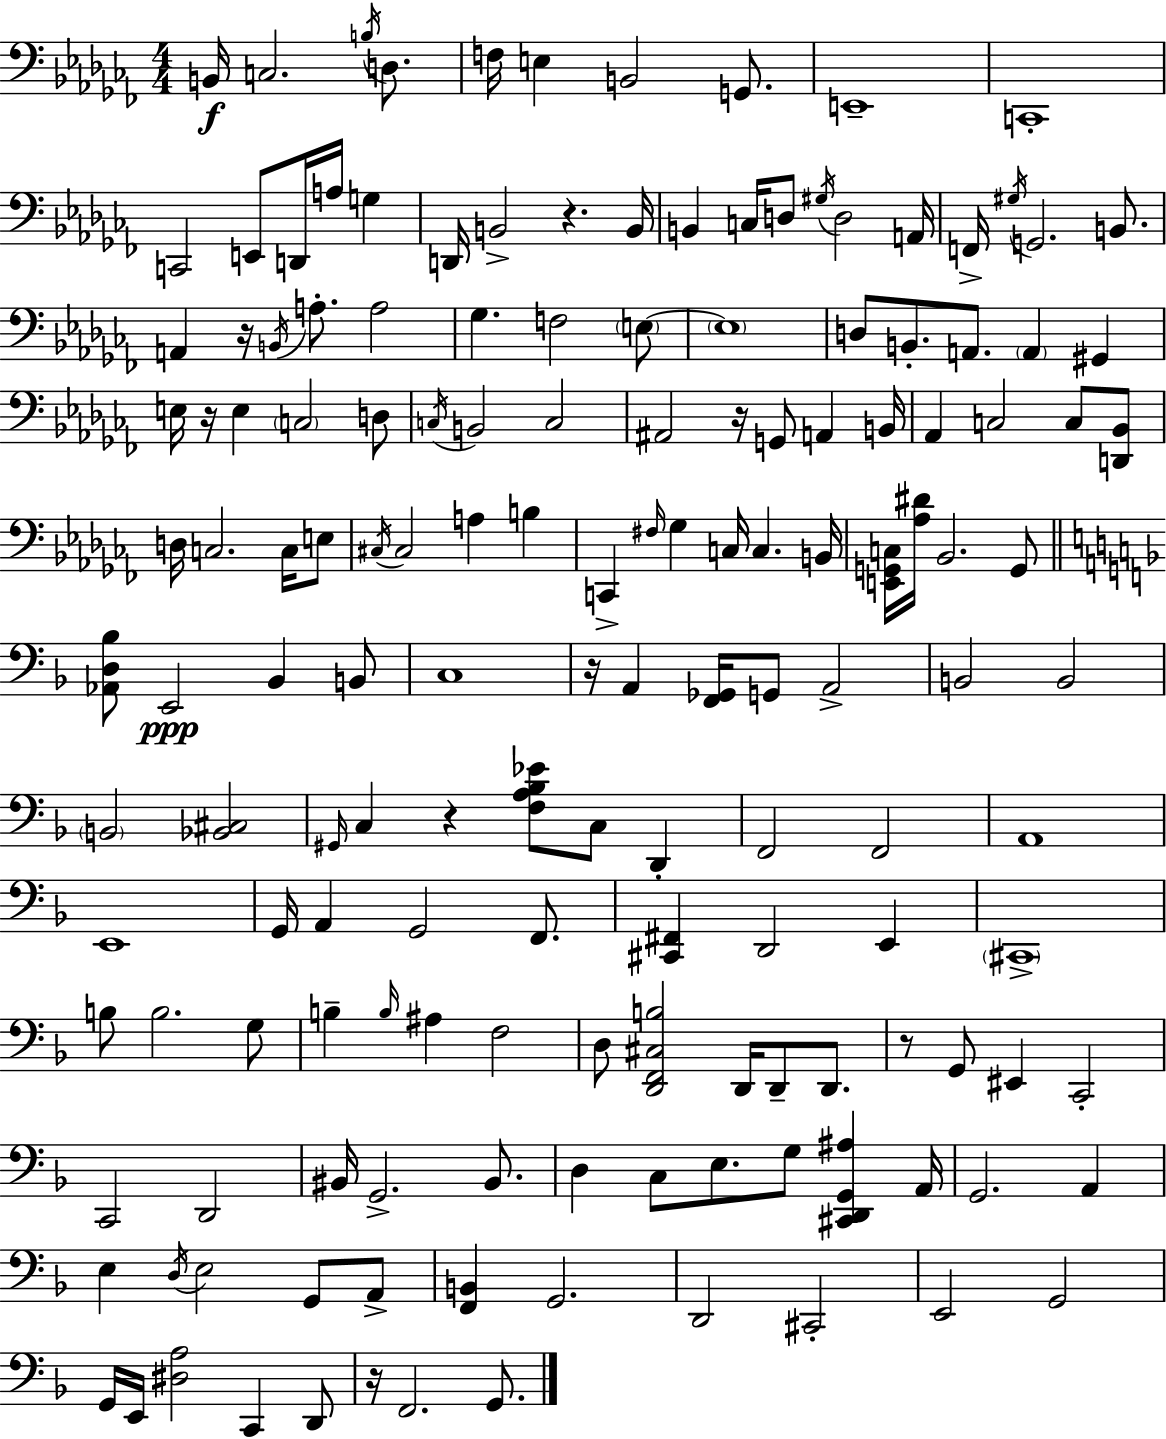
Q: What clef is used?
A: bass